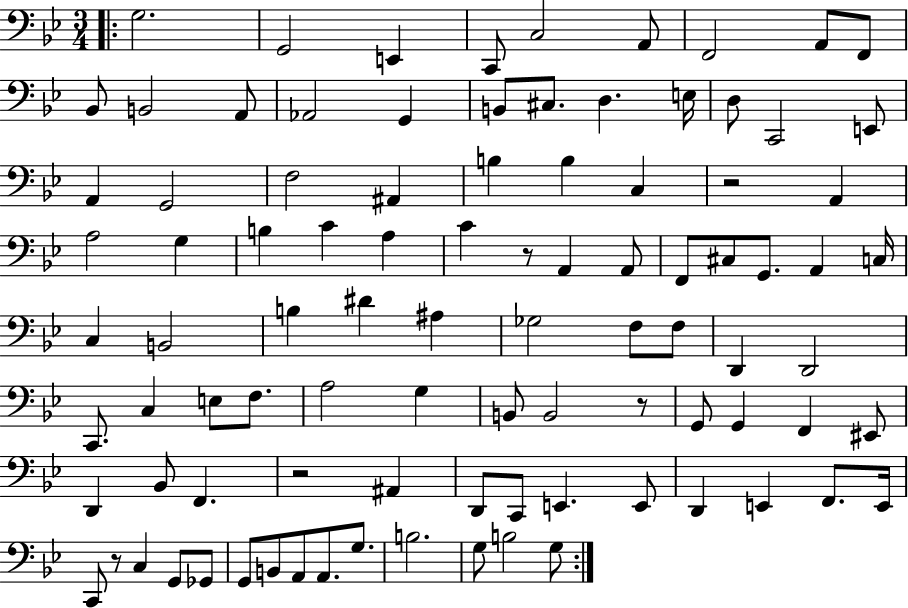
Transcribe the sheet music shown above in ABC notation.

X:1
T:
M:3/4
L:1/8
K:Bb clef=bass
|: G,6 | G,,4 =E,,2 | C,, C,4 A,, | F,,4 A,, F,, |
B,, =B,,4 A,, | _A,,4 G,,2 | =B,, ^C,3/2 D,3 =E,/2 | D, C,,4 =E,, |
A,,2 G,,4 | F,4 ^A,,2 | =B,2 =B,2 C,2 | z4 A,,2 |
A,4 G,2 | =B,2 C2 A,2 | C2 z A,,2 A,, | F,, ^C, G,,3/2 A,,2 =C,/2 |
C,2 =B,,4 | =B,2 ^D2 ^A,2 | _G,4 F, F, | D,,2 D,,4 |
C,,3/2 C,2 =E, F,3/2 | A,4 G,2 | =B,, =B,,4 z | G,, G,,2 F,,2 ^E,, |
D,,2 B,, F,,3 | z4 ^A,,2 | D,, C,, =E,,3 =E,, | D,,2 =E,,2 F,,3/2 =E,,/2 |
C,, z C,2 G,, _G,, | G,, =B,, A,, A,,3/2 G,3/2 | =B,6 | G, =B,4 G, :|